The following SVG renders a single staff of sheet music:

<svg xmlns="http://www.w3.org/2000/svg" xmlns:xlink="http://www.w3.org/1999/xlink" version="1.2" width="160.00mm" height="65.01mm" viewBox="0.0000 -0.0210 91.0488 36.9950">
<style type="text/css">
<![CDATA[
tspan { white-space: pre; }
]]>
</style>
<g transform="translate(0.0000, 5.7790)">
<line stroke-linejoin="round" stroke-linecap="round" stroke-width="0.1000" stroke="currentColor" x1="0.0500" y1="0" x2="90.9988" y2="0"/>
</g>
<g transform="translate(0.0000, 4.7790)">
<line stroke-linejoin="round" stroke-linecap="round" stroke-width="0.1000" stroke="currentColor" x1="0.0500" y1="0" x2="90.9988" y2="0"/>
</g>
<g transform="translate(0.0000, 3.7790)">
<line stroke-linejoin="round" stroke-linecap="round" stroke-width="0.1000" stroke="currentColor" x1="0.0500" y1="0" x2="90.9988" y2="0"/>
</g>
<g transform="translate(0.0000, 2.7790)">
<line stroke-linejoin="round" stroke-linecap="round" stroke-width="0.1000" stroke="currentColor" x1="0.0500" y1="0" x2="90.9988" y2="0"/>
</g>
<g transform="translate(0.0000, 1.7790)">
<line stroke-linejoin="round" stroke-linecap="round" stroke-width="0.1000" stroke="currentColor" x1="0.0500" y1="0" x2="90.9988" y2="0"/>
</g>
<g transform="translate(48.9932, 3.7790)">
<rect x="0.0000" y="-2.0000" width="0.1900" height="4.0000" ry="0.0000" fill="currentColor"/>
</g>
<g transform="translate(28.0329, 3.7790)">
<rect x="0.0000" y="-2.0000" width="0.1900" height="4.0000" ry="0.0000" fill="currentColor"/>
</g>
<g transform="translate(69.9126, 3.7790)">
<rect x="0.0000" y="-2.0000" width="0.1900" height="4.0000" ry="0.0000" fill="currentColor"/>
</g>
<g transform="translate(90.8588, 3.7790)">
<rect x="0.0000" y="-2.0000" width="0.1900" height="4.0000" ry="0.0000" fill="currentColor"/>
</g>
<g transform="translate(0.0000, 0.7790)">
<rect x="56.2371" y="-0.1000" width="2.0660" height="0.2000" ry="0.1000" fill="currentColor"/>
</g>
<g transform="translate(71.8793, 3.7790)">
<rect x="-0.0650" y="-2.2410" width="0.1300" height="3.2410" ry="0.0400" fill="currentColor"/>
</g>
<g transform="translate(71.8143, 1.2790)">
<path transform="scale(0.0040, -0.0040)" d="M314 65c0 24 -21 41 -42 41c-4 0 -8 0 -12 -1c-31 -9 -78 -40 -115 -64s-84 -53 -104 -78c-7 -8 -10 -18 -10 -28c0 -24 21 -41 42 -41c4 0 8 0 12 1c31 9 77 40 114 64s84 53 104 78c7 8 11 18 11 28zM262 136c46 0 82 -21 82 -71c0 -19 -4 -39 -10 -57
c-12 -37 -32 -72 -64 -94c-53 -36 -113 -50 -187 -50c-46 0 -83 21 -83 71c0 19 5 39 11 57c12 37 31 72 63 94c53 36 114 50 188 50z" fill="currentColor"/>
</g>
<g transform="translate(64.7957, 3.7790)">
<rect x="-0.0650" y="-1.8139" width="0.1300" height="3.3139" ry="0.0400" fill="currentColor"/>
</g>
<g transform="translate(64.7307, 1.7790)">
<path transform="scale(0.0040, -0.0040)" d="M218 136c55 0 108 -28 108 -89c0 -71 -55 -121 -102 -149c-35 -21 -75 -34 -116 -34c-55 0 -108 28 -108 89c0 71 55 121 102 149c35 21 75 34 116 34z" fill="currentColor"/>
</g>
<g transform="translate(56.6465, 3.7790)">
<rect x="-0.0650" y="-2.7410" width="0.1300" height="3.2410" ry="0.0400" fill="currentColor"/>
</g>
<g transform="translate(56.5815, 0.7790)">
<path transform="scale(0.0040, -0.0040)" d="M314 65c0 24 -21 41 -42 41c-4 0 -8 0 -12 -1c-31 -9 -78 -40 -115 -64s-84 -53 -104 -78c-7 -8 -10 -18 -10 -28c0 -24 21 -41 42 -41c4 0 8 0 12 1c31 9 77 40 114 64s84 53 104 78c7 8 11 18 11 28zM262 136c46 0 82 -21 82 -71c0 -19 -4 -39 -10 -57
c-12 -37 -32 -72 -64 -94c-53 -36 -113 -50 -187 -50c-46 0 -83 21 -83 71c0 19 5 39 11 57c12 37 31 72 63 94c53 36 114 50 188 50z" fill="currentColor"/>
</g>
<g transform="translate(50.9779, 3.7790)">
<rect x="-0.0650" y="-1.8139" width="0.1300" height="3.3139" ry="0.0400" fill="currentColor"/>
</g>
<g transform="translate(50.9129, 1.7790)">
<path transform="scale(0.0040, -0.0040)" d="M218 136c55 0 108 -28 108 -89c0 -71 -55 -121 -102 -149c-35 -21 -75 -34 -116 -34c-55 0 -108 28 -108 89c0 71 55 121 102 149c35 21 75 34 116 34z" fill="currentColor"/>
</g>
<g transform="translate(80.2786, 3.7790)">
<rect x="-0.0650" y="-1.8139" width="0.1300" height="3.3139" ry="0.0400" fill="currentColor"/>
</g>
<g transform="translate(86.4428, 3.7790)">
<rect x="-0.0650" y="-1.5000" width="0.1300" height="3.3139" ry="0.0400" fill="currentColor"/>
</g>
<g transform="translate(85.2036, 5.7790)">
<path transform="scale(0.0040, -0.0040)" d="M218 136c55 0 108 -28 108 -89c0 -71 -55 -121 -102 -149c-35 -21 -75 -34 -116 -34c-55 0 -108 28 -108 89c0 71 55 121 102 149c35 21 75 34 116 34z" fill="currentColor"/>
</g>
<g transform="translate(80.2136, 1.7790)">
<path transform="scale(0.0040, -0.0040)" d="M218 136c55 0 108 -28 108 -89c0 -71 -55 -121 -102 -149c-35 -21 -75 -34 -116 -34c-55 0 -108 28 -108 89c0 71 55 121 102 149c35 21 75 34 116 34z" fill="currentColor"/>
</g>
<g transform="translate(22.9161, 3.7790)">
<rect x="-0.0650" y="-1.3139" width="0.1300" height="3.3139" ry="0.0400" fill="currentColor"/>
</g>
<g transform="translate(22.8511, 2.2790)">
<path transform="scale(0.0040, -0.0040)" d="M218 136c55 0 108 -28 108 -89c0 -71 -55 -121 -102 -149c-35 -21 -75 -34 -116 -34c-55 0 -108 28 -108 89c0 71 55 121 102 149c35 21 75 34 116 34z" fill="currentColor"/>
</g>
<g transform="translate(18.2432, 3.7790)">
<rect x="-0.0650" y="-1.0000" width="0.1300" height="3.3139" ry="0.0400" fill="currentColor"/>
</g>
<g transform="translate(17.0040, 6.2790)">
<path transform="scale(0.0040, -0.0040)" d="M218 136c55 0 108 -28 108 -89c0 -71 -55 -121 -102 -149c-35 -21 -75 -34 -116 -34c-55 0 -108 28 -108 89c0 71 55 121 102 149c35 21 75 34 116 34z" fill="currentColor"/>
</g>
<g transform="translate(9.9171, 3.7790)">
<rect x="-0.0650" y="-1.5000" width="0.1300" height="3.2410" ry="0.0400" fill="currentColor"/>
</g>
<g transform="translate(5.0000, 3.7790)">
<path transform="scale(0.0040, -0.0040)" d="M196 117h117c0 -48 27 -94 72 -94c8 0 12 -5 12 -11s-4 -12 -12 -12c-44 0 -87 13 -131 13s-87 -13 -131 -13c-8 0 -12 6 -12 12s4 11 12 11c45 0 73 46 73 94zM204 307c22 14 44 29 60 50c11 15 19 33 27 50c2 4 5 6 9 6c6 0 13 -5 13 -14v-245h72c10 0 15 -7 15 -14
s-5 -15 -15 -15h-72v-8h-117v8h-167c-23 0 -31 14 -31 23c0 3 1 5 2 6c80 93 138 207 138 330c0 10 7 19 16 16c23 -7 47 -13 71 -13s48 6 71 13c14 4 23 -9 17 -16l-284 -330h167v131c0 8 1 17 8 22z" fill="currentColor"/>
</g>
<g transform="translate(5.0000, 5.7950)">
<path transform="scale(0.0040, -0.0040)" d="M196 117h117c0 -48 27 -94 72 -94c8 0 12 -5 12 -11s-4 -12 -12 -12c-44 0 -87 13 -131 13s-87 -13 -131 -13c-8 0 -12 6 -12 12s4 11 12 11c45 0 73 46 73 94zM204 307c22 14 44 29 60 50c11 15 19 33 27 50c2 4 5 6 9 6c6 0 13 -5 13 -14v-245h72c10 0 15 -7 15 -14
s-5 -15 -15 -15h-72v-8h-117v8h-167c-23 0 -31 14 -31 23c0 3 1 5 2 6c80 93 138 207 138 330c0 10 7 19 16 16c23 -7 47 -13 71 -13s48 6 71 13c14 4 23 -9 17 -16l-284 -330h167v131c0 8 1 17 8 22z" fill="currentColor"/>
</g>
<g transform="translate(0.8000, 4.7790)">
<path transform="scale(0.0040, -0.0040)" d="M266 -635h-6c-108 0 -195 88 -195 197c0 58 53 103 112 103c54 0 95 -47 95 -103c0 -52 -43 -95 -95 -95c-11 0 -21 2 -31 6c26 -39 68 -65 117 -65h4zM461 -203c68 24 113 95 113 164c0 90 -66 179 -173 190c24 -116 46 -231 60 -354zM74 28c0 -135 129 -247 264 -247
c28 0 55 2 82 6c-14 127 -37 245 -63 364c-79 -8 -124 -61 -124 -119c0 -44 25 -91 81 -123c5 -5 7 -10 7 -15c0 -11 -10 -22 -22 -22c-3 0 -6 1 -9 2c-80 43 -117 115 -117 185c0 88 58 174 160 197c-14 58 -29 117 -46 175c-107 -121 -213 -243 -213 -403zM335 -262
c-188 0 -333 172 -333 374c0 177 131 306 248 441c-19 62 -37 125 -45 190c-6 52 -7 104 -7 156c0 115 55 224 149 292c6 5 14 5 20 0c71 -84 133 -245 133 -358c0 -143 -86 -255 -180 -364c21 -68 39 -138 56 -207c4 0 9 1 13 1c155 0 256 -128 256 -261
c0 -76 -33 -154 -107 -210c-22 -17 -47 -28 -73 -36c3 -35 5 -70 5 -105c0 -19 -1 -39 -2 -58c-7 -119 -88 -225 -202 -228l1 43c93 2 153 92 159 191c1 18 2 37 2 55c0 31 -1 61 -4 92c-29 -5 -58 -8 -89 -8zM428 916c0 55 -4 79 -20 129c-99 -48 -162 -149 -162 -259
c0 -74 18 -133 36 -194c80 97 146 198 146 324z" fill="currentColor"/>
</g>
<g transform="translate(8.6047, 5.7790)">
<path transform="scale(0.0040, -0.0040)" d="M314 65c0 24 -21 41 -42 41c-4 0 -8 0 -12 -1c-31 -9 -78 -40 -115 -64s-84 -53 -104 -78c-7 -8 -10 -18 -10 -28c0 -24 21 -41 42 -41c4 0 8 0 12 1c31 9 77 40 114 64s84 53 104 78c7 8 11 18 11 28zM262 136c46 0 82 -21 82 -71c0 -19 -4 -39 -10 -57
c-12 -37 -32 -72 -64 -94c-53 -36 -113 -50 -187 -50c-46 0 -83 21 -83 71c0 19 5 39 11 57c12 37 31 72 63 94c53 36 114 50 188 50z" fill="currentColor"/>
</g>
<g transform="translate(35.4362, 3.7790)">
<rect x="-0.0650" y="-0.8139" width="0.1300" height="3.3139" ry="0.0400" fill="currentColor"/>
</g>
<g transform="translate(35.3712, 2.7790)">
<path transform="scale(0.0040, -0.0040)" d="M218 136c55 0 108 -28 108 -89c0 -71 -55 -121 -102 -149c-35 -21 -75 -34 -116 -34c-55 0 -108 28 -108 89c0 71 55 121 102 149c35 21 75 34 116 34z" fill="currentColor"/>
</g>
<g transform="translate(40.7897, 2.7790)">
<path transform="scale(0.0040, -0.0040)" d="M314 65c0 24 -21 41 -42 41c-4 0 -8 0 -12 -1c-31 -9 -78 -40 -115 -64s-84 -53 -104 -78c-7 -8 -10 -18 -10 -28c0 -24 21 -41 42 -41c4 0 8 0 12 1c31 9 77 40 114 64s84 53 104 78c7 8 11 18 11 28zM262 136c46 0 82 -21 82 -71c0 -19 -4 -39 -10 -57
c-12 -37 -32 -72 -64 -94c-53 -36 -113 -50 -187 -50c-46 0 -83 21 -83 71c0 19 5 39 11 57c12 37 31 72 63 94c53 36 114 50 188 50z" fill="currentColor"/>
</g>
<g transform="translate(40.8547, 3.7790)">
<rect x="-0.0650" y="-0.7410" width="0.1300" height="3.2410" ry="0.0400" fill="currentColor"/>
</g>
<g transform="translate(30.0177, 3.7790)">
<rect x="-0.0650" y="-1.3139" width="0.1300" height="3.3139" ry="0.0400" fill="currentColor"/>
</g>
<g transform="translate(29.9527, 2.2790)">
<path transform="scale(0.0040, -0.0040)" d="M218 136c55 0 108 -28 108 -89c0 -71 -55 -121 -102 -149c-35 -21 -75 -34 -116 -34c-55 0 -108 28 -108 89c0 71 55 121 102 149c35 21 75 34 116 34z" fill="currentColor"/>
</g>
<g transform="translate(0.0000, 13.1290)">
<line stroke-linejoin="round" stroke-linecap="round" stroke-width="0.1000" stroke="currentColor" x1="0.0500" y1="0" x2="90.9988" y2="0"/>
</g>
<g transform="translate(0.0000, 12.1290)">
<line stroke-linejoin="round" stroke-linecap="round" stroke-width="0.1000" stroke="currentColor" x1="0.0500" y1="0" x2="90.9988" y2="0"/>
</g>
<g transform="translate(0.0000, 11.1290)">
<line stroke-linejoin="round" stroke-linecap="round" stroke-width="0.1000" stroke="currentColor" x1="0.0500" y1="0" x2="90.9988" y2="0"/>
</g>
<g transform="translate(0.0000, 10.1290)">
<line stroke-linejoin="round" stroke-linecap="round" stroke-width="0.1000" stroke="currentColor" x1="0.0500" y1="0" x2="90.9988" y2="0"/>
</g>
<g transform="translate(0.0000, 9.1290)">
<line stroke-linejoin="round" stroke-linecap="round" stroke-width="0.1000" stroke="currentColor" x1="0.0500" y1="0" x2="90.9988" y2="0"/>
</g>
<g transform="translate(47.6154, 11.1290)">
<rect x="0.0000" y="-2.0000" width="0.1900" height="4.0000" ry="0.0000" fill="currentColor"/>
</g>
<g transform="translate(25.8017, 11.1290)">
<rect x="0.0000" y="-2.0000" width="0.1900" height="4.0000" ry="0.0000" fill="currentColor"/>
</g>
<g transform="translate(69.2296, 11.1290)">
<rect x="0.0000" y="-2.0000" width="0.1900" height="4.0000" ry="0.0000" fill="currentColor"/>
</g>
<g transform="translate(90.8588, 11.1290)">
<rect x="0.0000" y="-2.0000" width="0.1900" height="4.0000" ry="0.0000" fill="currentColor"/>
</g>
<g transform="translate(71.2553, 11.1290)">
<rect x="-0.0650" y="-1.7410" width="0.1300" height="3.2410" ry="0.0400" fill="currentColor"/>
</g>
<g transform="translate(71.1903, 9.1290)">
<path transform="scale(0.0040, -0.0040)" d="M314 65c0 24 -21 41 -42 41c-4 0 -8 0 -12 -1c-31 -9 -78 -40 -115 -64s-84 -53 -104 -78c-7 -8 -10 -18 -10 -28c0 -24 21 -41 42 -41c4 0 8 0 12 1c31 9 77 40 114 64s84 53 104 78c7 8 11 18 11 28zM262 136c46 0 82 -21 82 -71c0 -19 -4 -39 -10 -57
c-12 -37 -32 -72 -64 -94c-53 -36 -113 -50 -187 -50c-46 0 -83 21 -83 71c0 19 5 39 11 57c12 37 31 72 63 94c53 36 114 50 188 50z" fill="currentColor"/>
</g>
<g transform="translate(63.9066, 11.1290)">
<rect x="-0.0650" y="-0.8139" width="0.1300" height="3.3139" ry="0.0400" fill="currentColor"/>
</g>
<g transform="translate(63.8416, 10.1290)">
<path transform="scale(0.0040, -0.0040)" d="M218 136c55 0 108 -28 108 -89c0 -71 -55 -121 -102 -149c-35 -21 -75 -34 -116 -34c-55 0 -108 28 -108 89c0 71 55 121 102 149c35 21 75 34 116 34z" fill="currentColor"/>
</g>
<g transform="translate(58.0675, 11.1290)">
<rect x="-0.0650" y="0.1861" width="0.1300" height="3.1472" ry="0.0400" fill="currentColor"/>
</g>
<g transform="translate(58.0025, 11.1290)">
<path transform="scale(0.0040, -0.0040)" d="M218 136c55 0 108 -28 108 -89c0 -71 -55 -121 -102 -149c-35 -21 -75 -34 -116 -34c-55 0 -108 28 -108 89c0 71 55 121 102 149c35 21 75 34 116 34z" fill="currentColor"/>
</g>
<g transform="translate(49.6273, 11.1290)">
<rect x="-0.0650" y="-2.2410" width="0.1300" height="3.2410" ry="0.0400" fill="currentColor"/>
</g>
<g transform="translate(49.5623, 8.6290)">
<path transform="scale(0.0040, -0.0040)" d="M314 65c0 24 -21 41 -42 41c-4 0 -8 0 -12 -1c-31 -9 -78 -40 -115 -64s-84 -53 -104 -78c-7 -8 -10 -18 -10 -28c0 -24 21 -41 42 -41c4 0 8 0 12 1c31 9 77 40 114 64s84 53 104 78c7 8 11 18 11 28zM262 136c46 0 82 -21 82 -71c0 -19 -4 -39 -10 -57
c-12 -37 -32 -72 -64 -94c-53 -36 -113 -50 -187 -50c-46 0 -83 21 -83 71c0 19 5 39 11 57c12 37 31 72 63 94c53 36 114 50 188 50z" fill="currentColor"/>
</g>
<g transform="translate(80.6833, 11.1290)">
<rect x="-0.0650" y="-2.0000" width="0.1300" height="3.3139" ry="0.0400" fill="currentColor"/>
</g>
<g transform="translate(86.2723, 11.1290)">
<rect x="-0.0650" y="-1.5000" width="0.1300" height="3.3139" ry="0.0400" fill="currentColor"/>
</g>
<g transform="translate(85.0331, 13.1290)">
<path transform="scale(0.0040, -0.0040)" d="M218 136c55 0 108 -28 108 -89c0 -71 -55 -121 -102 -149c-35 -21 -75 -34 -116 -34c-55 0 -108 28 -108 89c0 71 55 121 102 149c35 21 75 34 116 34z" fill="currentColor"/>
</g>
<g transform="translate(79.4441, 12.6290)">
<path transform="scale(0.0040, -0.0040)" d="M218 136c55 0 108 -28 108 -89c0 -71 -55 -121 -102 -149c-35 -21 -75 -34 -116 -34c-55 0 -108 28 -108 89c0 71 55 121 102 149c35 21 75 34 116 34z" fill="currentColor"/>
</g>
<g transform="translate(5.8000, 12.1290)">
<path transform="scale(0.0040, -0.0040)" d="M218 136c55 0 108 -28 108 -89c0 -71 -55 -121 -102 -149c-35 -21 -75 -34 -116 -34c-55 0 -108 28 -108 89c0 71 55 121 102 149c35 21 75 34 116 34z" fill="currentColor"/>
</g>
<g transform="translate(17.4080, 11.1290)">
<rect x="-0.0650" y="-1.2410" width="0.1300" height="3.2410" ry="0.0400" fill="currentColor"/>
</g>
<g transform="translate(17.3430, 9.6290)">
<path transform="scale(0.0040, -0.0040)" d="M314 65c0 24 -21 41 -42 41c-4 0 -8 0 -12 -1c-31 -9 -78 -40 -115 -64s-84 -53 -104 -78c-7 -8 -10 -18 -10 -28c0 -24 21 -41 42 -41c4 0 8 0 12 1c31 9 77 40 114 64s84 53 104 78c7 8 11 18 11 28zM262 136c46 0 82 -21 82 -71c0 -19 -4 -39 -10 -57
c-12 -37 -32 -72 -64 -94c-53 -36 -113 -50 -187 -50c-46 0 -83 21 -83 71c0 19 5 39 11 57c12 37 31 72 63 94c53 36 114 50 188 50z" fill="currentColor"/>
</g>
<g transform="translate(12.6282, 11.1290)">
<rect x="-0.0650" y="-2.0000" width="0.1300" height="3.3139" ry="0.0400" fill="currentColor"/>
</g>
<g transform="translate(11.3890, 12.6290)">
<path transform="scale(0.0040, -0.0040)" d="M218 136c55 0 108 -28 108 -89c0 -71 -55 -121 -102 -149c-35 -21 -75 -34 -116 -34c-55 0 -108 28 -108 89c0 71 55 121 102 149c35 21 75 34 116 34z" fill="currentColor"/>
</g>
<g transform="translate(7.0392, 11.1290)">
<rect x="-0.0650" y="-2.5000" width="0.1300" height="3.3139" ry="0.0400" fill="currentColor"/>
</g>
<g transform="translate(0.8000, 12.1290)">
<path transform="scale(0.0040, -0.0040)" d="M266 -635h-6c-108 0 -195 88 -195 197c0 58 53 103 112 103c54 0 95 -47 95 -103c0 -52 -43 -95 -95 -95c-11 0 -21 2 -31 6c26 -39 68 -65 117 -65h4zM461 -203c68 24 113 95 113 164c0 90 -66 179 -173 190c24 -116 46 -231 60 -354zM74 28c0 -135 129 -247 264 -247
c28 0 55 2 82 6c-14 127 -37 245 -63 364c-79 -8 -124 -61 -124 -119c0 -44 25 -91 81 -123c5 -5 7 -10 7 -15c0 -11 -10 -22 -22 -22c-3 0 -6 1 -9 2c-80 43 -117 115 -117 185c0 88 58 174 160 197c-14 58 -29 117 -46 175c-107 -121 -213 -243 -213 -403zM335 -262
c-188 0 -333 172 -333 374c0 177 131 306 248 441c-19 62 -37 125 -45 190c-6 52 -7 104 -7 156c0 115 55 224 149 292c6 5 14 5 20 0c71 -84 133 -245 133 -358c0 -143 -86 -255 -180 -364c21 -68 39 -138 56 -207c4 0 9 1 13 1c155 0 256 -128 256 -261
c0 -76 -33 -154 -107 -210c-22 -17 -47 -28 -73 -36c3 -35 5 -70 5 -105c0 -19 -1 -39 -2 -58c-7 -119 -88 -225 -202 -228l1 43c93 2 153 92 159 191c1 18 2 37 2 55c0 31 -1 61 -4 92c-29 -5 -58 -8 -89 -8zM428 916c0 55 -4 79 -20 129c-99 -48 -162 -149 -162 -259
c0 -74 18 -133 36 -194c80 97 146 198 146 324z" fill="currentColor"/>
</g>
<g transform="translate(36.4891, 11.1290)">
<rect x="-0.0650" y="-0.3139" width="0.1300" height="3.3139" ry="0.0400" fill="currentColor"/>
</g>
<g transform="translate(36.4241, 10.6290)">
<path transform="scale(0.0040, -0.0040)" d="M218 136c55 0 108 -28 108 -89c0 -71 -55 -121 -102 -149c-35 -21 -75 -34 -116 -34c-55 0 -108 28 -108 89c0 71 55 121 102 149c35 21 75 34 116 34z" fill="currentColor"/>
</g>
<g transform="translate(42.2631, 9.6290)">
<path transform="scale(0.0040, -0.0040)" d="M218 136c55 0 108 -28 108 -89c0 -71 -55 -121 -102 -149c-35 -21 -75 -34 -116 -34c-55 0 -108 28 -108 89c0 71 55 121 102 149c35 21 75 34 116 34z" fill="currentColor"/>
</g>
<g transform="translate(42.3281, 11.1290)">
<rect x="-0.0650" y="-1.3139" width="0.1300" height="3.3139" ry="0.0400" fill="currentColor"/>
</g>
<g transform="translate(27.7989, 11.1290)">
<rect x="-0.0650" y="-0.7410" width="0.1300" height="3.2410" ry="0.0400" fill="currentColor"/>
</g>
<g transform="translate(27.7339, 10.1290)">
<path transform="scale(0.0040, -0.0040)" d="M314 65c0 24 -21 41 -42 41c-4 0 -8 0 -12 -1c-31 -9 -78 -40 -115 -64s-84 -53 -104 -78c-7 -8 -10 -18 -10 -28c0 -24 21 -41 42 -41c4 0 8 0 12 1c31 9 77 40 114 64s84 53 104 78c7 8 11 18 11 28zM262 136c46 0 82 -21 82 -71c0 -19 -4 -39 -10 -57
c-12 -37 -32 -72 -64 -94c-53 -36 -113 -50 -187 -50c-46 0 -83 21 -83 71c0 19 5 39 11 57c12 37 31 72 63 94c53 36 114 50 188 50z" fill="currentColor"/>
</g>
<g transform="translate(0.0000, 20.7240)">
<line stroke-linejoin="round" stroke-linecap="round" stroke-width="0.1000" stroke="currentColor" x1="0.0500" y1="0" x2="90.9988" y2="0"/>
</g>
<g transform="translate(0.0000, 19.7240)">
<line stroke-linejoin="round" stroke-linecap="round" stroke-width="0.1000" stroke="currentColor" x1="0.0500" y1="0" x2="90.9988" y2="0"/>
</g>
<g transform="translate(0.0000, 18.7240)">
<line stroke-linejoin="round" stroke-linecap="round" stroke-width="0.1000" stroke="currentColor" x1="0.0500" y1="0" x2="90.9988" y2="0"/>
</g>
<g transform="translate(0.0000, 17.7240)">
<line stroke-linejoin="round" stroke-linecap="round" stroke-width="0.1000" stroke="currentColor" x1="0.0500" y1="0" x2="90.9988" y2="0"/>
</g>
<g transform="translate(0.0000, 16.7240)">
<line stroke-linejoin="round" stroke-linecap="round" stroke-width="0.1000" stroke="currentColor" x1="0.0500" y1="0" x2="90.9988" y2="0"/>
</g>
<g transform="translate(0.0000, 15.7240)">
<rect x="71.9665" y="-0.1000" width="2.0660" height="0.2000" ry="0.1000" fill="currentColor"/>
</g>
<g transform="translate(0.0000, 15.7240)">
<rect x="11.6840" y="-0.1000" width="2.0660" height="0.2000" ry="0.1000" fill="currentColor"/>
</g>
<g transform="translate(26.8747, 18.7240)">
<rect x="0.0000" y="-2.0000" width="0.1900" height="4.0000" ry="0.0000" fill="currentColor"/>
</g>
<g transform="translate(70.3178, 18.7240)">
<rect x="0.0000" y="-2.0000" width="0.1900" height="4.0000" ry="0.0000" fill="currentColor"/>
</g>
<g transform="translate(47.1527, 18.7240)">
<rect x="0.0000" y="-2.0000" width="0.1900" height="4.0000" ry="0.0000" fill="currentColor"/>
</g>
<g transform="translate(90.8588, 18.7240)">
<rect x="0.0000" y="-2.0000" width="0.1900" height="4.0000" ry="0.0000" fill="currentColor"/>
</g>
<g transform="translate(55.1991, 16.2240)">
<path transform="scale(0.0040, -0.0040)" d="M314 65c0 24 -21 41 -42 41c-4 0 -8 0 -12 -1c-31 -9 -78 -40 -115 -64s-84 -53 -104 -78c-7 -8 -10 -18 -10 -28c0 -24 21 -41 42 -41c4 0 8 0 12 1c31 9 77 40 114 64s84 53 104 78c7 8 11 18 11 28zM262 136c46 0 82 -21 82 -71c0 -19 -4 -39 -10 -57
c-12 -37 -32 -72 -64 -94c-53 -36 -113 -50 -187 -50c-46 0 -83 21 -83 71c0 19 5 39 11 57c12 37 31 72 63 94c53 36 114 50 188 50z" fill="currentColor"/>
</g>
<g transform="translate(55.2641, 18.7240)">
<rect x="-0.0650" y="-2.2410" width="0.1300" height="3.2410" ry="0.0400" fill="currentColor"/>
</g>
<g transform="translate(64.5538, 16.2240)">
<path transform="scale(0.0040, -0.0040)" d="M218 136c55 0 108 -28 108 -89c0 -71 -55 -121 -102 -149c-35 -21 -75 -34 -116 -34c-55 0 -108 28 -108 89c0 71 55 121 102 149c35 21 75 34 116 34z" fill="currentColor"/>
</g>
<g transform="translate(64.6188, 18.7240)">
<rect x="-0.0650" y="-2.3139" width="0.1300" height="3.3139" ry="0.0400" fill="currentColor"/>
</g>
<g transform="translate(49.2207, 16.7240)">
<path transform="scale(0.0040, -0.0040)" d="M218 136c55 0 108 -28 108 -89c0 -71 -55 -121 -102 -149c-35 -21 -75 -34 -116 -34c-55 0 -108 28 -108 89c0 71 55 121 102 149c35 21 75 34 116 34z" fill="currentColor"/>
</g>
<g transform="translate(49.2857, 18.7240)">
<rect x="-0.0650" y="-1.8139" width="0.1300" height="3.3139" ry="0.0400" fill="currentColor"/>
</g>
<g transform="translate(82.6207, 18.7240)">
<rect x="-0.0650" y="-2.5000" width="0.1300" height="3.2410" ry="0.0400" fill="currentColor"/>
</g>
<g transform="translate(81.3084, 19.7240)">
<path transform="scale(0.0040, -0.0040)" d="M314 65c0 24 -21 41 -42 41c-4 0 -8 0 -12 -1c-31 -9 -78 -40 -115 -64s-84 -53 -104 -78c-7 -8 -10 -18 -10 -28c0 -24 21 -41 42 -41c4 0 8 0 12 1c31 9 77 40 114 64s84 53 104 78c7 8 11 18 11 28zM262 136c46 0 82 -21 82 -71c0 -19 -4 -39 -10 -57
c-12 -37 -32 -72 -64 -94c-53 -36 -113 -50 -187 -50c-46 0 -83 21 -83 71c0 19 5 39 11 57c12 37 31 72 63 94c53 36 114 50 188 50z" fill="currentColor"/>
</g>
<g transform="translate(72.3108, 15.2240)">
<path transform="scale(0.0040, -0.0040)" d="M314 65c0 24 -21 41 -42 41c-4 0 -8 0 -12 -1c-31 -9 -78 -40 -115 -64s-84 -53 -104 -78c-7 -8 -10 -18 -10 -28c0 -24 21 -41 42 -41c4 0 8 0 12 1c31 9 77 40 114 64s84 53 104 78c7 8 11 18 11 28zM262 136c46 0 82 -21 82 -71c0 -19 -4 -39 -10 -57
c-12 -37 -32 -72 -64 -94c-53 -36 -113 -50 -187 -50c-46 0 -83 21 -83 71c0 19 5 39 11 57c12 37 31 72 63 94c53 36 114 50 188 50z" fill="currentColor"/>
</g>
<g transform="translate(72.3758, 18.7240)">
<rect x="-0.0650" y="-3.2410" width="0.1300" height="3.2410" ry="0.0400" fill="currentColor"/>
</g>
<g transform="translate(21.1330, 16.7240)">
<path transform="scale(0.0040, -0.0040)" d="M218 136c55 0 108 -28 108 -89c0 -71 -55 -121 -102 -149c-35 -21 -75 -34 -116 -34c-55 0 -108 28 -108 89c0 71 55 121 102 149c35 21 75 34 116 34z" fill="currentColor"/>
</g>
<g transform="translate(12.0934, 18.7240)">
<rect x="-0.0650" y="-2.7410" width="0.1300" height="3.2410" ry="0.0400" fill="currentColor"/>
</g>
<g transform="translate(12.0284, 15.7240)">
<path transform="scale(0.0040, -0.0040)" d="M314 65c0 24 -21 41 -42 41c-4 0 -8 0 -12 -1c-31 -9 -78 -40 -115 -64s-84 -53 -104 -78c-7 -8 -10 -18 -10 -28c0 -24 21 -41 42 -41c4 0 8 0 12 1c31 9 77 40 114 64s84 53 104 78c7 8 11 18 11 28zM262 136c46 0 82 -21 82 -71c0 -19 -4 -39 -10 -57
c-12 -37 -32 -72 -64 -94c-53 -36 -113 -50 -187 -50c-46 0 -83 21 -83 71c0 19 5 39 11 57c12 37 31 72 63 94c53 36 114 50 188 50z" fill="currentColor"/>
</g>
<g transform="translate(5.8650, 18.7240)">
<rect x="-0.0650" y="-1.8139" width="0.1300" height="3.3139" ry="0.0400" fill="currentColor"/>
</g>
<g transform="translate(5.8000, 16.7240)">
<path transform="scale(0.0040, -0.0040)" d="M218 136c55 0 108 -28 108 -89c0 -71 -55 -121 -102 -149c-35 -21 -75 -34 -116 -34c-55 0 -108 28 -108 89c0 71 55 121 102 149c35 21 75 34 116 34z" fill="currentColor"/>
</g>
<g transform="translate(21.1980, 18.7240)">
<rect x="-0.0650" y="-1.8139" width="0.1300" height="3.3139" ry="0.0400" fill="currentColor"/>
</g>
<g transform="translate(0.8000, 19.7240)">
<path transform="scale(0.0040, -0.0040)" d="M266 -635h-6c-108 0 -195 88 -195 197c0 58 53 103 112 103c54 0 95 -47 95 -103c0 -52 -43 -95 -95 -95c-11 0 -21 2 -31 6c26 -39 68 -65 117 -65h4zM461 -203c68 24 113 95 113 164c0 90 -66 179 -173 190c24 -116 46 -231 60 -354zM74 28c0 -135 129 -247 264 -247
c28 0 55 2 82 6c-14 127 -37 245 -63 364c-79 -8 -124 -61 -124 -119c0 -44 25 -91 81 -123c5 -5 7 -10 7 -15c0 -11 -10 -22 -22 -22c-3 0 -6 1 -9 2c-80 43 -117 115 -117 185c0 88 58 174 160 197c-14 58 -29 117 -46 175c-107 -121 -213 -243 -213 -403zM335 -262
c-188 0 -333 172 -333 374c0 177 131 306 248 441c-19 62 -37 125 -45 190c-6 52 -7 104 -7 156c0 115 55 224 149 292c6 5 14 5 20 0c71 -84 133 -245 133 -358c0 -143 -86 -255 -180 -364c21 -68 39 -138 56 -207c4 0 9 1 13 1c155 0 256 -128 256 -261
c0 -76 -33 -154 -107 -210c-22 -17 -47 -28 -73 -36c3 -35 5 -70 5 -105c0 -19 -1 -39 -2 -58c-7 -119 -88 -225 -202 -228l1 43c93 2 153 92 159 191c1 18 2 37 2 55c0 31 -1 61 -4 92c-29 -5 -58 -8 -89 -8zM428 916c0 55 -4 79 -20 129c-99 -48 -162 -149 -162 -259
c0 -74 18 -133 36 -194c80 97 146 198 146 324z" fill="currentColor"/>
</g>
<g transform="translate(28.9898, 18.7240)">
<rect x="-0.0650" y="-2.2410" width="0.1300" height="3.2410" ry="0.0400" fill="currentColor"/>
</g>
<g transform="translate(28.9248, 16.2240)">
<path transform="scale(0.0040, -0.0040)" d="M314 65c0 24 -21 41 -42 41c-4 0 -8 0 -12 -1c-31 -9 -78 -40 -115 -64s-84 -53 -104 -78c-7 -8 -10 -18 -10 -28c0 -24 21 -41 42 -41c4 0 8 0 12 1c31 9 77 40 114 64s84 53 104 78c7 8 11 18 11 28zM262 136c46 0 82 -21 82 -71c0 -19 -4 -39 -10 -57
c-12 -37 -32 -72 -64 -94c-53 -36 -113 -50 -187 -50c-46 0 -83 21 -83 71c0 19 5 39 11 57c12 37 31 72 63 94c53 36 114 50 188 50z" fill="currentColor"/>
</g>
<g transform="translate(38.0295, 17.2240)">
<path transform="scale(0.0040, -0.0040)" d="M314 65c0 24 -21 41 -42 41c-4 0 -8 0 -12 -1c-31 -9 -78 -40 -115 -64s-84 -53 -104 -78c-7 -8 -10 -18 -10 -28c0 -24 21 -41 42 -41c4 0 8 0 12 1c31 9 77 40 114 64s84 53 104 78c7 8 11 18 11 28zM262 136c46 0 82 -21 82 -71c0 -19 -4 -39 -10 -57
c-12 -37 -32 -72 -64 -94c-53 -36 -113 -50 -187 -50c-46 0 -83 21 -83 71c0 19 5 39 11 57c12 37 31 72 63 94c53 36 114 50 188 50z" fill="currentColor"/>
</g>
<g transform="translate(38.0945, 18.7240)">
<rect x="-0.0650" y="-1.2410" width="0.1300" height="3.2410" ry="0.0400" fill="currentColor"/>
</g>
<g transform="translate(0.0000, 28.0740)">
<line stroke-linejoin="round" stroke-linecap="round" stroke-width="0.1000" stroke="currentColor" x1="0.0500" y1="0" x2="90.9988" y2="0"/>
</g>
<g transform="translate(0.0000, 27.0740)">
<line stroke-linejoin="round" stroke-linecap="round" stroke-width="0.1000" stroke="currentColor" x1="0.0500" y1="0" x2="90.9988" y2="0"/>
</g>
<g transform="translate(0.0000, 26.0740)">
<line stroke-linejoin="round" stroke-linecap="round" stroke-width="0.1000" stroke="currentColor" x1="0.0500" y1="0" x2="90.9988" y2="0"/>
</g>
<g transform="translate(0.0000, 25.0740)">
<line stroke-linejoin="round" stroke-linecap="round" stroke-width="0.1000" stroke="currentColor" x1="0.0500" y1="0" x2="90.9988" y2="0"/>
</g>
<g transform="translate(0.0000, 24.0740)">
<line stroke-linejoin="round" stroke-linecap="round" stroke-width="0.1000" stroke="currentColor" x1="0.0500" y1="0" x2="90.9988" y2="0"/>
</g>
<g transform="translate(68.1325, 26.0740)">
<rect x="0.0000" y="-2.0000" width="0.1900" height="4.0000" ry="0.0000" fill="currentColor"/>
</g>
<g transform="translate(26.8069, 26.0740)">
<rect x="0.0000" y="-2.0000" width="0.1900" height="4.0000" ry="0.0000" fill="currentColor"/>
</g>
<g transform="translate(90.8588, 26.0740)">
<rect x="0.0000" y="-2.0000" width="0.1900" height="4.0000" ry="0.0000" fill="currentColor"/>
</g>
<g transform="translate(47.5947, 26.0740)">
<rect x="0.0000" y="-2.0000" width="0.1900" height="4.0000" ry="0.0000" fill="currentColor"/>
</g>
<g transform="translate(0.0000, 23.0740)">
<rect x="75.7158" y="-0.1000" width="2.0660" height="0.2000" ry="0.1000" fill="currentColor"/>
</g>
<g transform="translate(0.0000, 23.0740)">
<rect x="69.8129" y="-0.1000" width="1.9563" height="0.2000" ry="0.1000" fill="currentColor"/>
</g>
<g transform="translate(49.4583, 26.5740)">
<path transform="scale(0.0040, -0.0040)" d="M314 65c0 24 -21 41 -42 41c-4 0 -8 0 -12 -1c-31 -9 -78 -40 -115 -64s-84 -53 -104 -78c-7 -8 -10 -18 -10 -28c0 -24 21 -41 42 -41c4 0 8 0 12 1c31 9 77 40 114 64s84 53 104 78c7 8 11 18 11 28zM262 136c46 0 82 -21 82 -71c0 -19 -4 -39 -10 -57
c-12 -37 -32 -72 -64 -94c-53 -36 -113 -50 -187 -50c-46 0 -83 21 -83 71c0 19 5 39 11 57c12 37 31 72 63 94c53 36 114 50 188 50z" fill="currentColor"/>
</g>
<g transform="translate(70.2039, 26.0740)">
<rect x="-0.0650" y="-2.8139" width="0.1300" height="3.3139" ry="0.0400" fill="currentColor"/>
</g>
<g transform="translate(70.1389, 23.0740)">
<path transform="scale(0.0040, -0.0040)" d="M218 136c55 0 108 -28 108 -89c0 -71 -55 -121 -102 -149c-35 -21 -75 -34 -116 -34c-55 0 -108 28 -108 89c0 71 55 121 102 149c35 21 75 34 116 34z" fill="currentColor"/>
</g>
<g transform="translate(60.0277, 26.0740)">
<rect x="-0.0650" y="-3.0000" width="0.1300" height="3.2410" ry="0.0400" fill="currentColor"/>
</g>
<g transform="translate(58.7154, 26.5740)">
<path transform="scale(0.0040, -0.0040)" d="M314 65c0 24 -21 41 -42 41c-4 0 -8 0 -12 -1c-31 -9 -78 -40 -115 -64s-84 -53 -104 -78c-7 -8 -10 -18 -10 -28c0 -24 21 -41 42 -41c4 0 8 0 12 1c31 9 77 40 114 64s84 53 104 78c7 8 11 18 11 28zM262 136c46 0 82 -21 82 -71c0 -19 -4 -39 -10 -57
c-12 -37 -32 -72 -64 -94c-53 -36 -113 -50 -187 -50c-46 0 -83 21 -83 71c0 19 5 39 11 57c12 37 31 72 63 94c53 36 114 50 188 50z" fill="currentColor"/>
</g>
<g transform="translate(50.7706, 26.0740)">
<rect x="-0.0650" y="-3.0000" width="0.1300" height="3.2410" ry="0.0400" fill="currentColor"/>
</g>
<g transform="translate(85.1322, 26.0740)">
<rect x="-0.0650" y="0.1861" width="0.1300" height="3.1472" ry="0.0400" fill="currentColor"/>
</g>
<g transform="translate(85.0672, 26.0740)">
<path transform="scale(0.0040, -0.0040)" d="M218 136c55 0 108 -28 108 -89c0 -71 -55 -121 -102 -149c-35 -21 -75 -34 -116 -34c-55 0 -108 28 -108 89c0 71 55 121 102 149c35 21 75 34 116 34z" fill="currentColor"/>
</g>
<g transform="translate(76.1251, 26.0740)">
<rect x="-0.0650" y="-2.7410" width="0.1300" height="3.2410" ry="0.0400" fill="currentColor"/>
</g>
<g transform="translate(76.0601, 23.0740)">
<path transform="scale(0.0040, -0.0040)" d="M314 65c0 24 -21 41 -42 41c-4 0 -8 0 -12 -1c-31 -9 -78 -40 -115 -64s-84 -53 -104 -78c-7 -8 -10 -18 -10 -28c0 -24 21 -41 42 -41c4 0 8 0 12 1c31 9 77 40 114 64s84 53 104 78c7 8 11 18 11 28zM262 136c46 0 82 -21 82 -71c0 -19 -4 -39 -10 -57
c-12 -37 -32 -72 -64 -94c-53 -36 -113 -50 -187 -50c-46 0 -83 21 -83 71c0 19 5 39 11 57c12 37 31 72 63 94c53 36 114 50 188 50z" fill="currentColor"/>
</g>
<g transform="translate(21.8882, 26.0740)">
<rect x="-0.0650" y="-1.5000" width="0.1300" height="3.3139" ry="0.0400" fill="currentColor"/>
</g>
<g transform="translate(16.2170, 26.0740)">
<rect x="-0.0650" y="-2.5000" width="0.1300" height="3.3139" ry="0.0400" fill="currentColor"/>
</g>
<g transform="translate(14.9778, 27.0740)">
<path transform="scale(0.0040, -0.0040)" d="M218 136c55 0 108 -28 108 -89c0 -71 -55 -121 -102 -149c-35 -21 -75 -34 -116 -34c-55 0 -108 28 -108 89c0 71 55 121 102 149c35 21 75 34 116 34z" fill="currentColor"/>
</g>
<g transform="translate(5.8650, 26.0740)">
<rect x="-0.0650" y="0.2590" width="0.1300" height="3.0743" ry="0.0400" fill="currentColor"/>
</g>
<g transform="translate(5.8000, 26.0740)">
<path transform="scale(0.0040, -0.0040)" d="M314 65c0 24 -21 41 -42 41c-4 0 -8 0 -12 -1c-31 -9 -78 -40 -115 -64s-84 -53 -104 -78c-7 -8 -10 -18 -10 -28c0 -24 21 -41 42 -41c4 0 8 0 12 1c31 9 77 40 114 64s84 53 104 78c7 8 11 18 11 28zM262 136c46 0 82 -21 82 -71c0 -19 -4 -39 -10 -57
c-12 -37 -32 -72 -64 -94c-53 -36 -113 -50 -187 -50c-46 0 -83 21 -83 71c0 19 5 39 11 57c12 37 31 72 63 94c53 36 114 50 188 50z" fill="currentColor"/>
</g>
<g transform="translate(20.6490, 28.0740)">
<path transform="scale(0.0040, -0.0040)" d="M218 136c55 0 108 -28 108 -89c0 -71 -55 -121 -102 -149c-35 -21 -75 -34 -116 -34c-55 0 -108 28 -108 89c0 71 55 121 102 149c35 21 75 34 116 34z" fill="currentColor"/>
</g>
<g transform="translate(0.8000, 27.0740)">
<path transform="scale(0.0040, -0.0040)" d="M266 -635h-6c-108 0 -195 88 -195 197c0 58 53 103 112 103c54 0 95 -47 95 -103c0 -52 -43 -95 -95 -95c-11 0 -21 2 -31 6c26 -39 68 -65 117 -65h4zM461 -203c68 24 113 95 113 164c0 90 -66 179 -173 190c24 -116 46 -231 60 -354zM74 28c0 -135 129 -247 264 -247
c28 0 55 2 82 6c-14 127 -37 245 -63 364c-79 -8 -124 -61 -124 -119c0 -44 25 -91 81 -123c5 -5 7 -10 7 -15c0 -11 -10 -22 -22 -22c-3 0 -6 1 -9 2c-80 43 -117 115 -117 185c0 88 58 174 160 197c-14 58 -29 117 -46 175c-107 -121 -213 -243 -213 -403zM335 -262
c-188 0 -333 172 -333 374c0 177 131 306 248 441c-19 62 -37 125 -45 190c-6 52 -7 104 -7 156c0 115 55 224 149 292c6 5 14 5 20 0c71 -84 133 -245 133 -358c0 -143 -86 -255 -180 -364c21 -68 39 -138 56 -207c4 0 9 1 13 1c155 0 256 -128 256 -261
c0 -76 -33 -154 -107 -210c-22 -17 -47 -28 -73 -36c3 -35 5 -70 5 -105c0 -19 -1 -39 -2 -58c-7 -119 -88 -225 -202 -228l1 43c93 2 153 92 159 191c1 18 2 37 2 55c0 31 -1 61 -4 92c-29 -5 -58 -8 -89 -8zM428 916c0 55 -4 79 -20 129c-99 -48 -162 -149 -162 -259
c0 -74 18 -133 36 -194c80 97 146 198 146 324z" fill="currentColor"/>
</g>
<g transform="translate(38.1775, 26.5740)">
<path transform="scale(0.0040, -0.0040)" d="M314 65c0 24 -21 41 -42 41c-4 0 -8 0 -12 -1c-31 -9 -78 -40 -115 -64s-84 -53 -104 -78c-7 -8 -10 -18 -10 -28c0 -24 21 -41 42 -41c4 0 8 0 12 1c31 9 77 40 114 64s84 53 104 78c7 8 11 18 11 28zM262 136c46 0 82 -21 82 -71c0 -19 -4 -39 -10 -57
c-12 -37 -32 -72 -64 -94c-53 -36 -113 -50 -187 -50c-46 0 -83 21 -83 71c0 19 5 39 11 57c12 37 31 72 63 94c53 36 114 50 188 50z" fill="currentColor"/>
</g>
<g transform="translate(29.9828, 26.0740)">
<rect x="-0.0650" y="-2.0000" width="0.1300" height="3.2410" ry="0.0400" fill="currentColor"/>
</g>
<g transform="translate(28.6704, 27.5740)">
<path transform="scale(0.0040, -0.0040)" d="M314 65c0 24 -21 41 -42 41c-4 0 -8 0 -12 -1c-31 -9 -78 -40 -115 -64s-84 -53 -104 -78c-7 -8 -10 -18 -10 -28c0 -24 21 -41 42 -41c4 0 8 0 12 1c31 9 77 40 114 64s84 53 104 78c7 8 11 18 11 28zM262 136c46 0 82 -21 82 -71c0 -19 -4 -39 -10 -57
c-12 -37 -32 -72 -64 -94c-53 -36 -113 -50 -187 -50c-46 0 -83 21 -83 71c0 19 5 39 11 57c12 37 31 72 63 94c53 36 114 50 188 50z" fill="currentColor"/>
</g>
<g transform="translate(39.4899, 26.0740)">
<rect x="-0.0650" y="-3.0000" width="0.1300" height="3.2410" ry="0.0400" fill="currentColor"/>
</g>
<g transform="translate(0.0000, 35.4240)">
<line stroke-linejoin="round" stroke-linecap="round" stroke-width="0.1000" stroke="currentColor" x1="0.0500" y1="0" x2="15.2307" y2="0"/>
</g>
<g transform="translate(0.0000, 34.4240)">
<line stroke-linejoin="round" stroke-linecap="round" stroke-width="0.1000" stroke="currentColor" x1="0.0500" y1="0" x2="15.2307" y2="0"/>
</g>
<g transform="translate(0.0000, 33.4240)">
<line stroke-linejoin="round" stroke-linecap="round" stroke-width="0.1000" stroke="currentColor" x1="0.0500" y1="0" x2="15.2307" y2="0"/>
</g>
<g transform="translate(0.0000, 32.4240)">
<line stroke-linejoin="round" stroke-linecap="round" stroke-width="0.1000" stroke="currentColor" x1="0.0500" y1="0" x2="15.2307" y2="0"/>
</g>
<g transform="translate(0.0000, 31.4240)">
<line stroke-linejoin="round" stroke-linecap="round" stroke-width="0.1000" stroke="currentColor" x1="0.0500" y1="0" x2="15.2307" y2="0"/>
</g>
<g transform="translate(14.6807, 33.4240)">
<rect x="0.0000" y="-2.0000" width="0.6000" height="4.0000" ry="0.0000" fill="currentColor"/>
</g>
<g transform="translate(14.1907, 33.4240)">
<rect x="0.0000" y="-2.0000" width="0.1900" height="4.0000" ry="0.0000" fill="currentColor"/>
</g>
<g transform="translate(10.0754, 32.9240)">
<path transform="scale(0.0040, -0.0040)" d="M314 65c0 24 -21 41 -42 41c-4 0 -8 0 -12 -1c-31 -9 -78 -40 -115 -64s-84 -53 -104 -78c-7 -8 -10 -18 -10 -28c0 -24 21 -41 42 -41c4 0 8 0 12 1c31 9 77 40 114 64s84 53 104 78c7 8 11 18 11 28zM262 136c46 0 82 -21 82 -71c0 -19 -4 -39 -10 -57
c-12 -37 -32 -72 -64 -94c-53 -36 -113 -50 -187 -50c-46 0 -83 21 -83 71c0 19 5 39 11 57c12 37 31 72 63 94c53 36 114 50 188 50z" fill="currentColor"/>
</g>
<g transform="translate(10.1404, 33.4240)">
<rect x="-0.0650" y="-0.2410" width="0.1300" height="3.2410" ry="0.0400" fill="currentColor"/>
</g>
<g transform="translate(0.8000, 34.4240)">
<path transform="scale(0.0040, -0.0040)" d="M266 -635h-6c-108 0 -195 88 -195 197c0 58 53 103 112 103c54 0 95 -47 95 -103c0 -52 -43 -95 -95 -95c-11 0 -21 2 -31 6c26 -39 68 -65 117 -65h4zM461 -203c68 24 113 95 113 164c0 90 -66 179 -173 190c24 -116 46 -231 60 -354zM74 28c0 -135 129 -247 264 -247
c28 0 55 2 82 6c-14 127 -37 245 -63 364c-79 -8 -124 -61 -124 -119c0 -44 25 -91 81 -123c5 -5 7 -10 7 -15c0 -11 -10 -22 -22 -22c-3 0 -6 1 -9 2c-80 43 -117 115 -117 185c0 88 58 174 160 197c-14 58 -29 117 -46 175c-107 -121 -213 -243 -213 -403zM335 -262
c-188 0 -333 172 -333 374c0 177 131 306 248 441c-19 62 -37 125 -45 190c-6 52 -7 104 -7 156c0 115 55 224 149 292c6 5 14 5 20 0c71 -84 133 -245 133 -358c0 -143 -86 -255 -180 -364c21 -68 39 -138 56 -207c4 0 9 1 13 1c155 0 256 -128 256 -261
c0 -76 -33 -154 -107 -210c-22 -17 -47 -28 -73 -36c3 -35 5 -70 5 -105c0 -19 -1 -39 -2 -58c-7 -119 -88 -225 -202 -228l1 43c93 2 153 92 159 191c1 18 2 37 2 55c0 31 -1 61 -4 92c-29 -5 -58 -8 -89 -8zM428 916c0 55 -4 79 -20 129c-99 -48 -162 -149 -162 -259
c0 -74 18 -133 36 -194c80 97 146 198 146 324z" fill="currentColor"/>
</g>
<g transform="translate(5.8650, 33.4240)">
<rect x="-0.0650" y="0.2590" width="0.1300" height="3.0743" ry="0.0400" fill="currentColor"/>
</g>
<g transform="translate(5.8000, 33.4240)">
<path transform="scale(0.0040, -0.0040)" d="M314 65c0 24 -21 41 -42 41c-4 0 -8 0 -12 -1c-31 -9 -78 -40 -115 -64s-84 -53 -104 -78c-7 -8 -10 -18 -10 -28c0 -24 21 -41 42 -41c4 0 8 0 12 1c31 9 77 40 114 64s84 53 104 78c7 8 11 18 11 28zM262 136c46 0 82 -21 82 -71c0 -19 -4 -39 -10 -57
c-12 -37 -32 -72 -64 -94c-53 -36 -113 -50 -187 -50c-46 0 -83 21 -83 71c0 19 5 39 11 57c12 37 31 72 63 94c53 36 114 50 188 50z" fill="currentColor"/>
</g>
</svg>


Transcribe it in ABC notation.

X:1
T:
M:4/4
L:1/8
K:C
E4 D2 e2 | e2 d2 d4 | f2 a4 f2 | g4 f2 E2 |
G2 F2 e4 | d4 c2 e2 | g4 B2 d2 | f4 F2 E2 |
f2 a4 f2 | g4 e4 | f2 g4 g2 | b4 G4 |
B4 G2 E2 | F4 A4 | A4 A4 | a2 a4 B2 |
B4 c4 |]